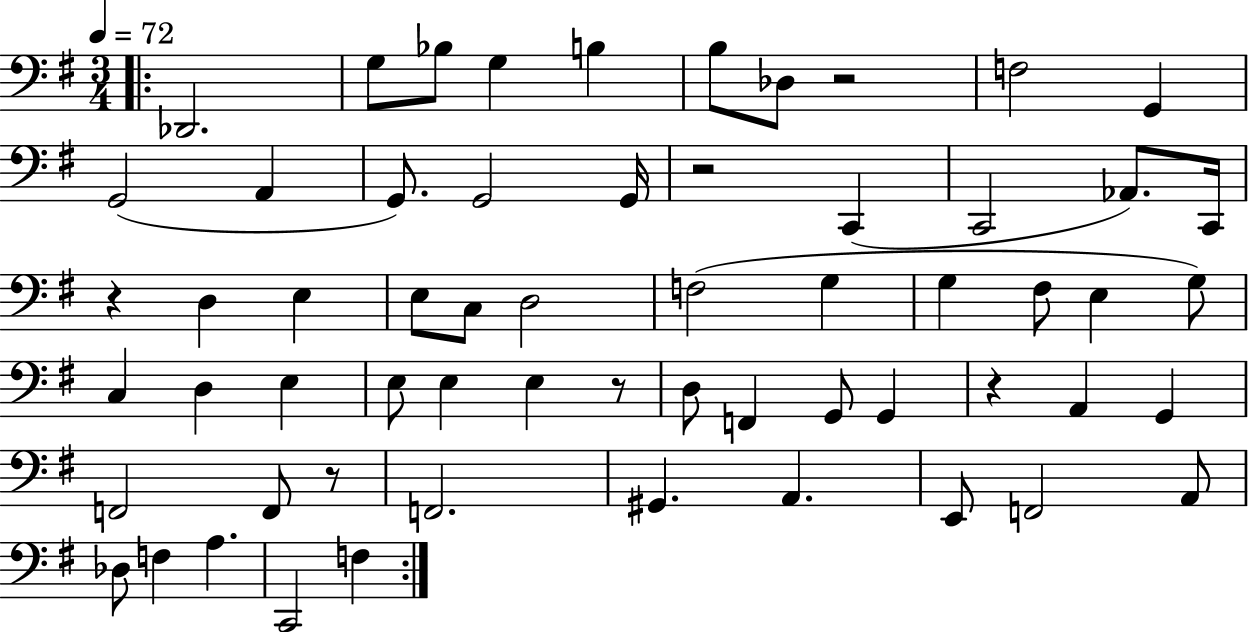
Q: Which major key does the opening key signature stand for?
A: G major